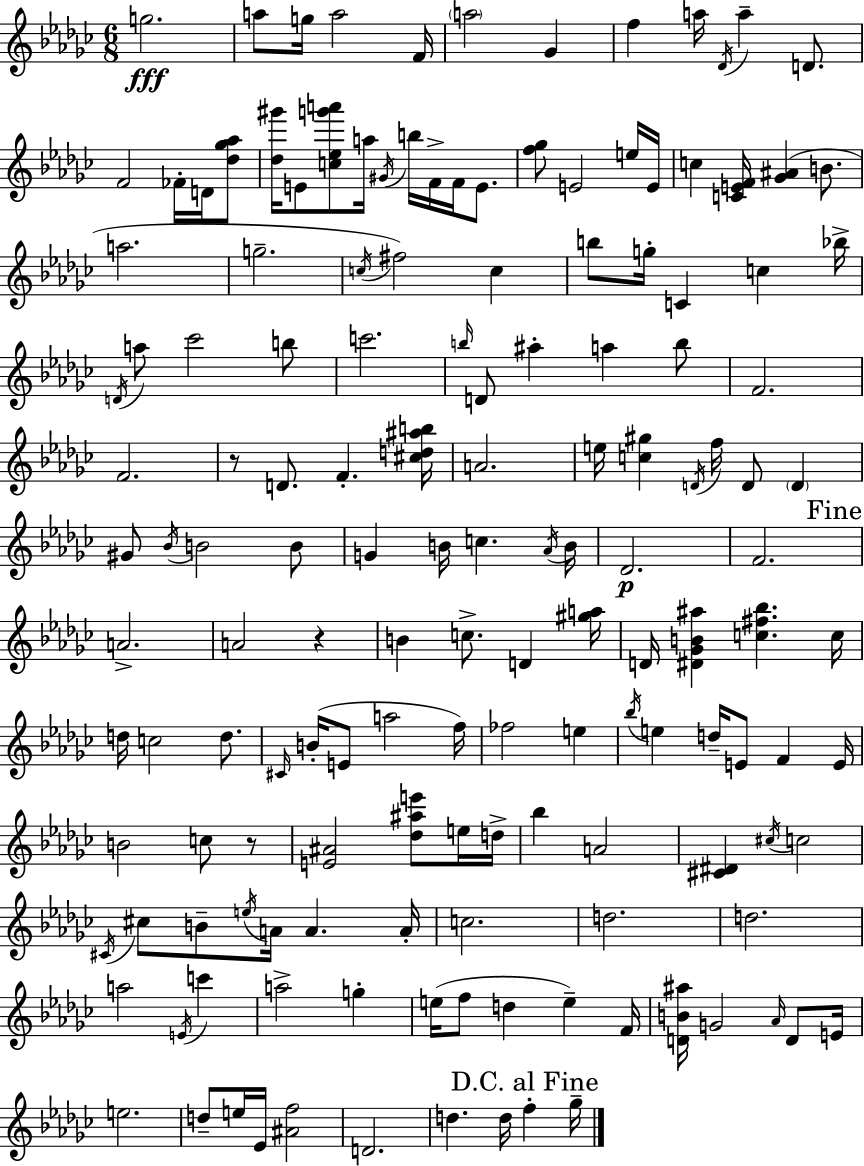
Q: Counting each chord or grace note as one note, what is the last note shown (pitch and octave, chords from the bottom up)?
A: Gb5